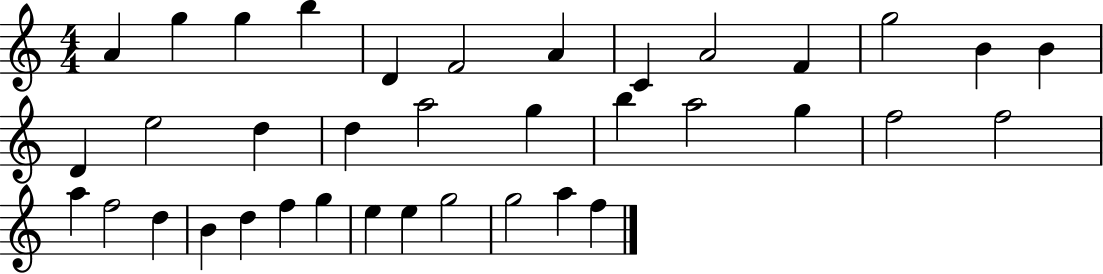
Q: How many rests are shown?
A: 0